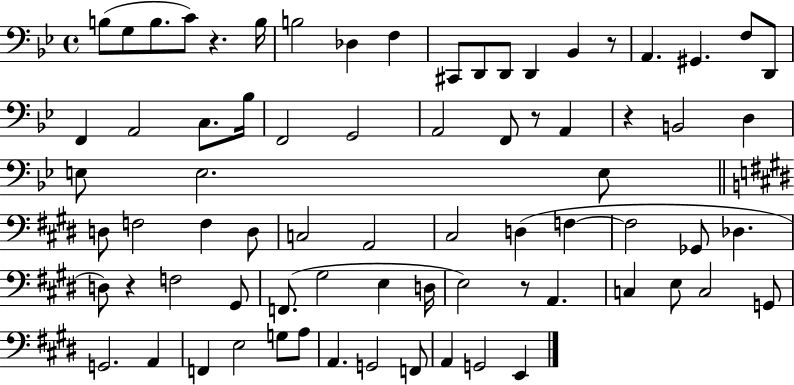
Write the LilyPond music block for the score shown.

{
  \clef bass
  \time 4/4
  \defaultTimeSignature
  \key bes \major
  b8( g8 b8. c'8) r4. b16 | b2 des4 f4 | cis,8 d,8 d,8 d,4 bes,4 r8 | a,4. gis,4. f8 d,8 | \break f,4 a,2 c8. bes16 | f,2 g,2 | a,2 f,8 r8 a,4 | r4 b,2 d4 | \break e8 e2. e8 | \bar "||" \break \key e \major d8 f2 f4 d8 | c2 a,2 | cis2 d4( f4~ | f2 ges,8 des4. | \break d8) r4 f2 gis,8 | f,8.( gis2 e4 d16 | e2) r8 a,4. | c4 e8 c2 g,8 | \break g,2. a,4 | f,4 e2 g8 a8 | a,4. g,2 f,8 | a,4 g,2 e,4 | \break \bar "|."
}